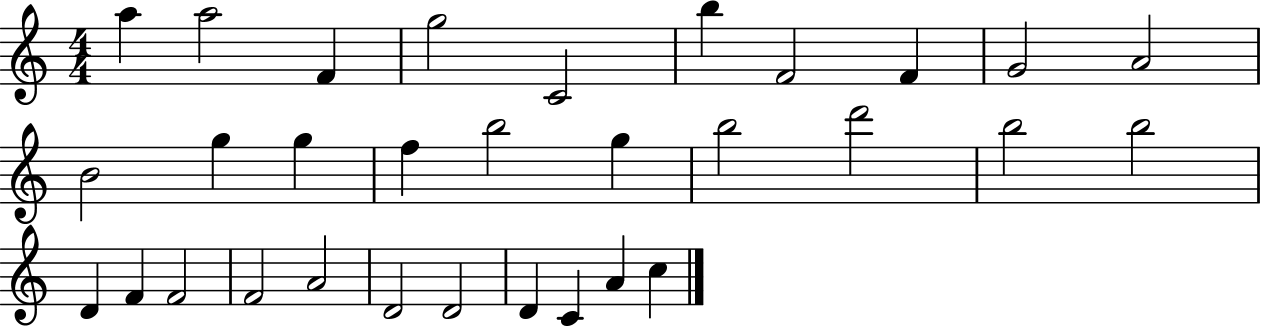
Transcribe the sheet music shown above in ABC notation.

X:1
T:
M:4/4
L:1/8
K:C
a2 a4 F2 | g4 C4 | b2 F4 F2 | G4 A4 |
B4 g2 g2 | f2 b4 g2 | b4 d'4 | b4 b4 |
D2 F2 F4 | F4 A4 | D4 D4 | D2 C2 A2 c2 |]